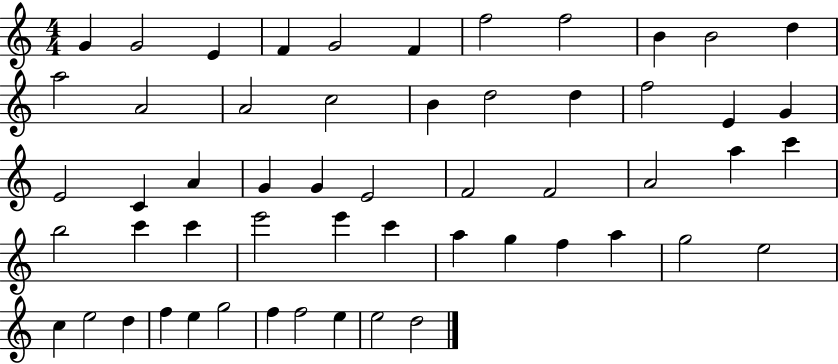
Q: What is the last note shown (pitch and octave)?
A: D5